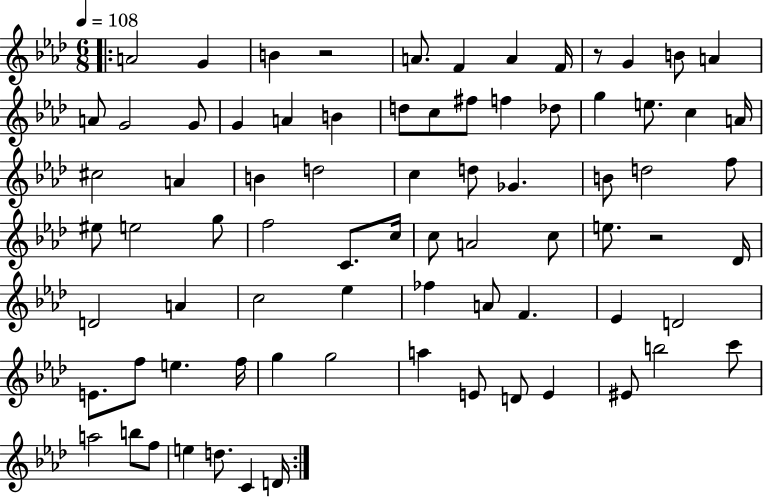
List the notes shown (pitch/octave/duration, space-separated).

A4/h G4/q B4/q R/h A4/e. F4/q A4/q F4/s R/e G4/q B4/e A4/q A4/e G4/h G4/e G4/q A4/q B4/q D5/e C5/e F#5/e F5/q Db5/e G5/q E5/e. C5/q A4/s C#5/h A4/q B4/q D5/h C5/q D5/e Gb4/q. B4/e D5/h F5/e E#5/e E5/h G5/e F5/h C4/e. C5/s C5/e A4/h C5/e E5/e. R/h Db4/s D4/h A4/q C5/h Eb5/q Fb5/q A4/e F4/q. Eb4/q D4/h E4/e. F5/e E5/q. F5/s G5/q G5/h A5/q E4/e D4/e E4/q E#4/e B5/h C6/e A5/h B5/e F5/e E5/q D5/e. C4/q D4/s